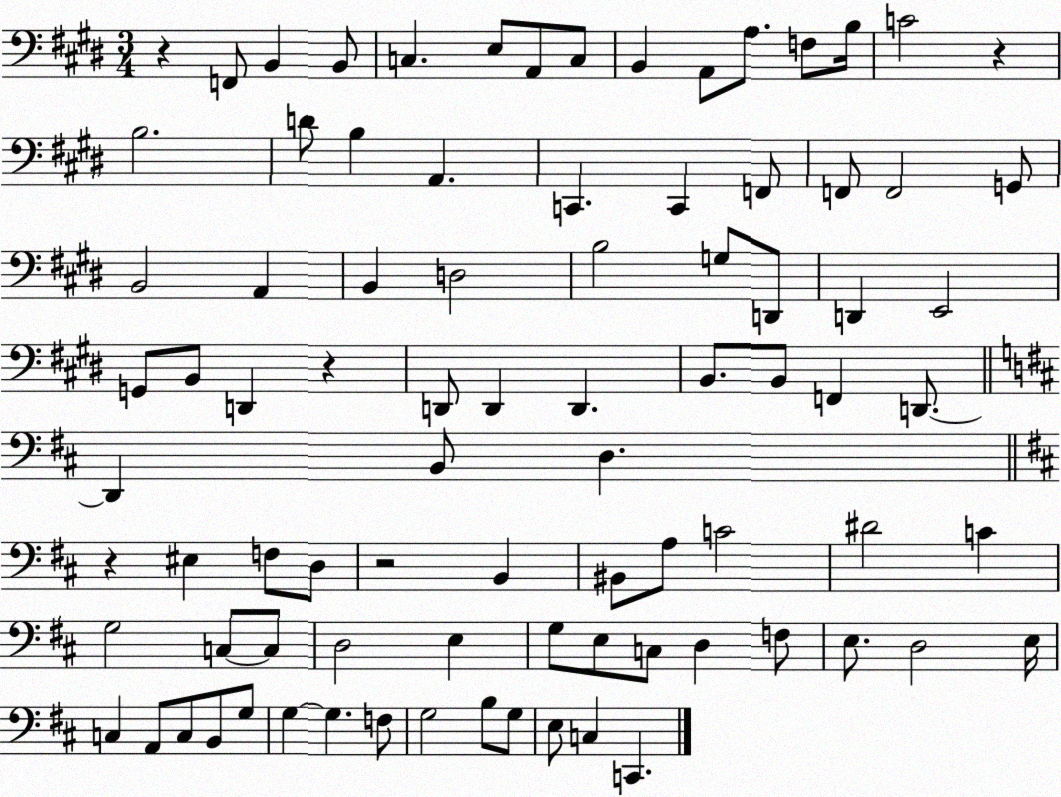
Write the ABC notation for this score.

X:1
T:
M:3/4
L:1/8
K:E clef=bass
z2 =F,, B,,2 B,, | =C,3 E, A,, =C, | B,,2 A,, A,3/2 =F, B,/2 | =C4 z2 |
B,6 | =D B,2 A,,3 | =C,,3 =C,,2 =F,, | =F,, =F,,4 =G,, |
B,,4 A,,2 | B,,2 =D,4 | B,4 =G, =D,, | =D,,2 E,,4 |
=G,, B,, =D,,2 z2 | =D,, =D,,2 =D,,3 | B,,3/2 B,, =F,,2 =D,,3/2- ||
K:Bm clef=bass
D,,2 B,, D,3 ||
K:D clef=bass
z2 ^E,2 =F, D, | z4 B,,2 | ^B,, A, =C4 | ^D4 =C2 |
G,4 =C,- =C, | D,4 E,2 | G, E, =C, D,2 =F, | E,3/2 D,4 E,/2 |
=C,2 A,, =C, B,, G, | G,2- G,3 =F, | G,4 B, G, | E, =C,2 =C,,3 |]